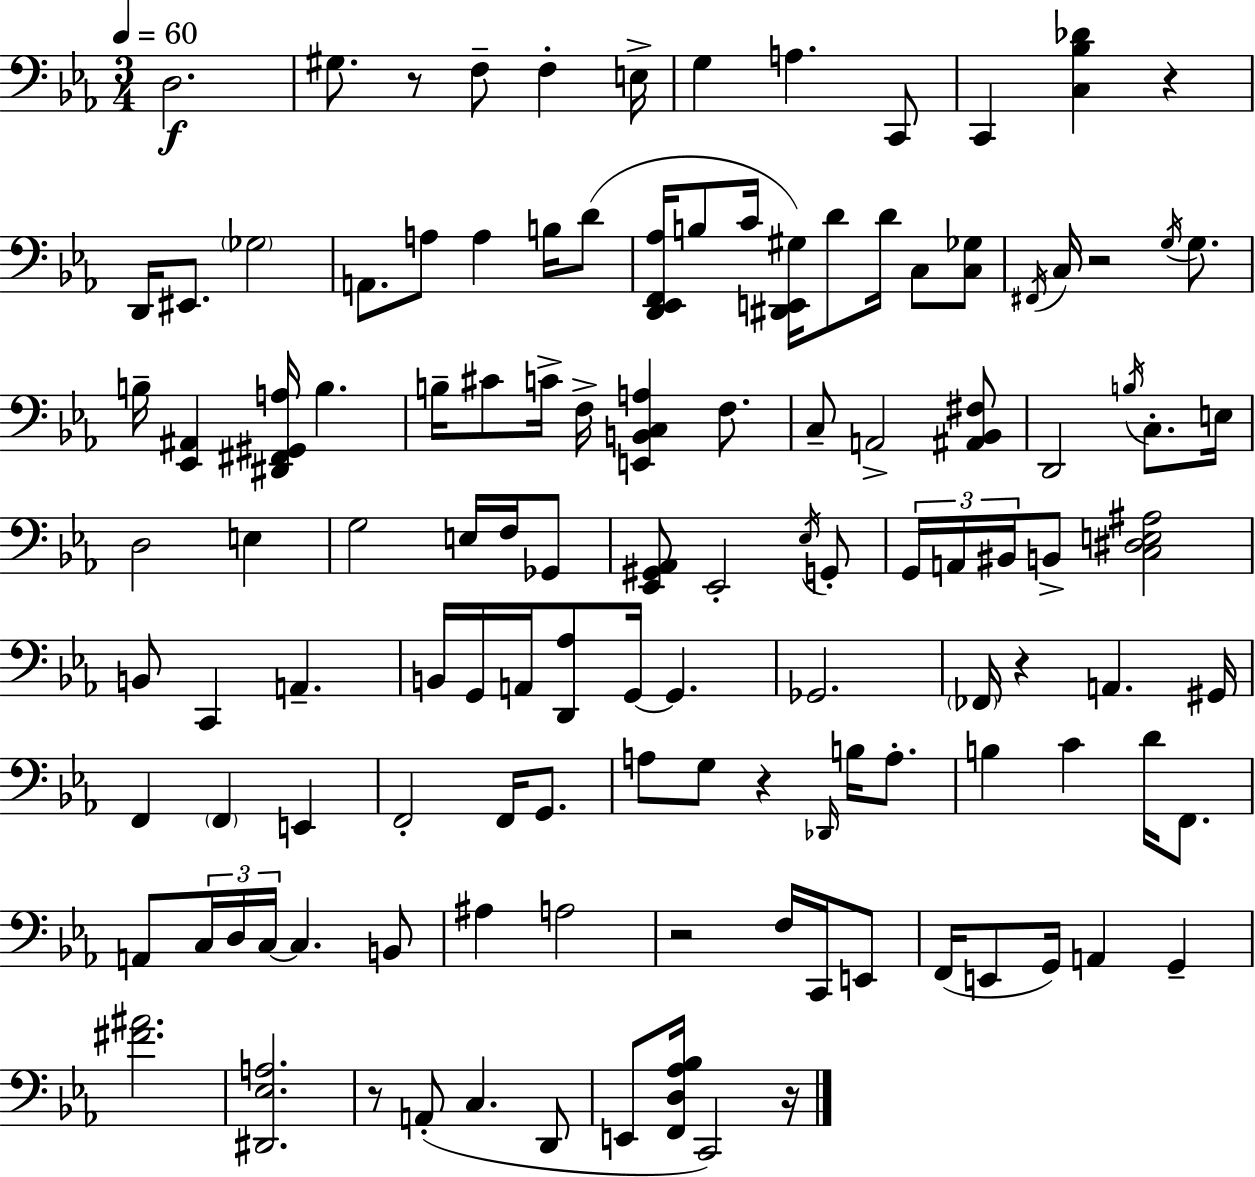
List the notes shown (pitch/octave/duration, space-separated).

D3/h. G#3/e. R/e F3/e F3/q E3/s G3/q A3/q. C2/e C2/q [C3,Bb3,Db4]/q R/q D2/s E#2/e. Gb3/h A2/e. A3/e A3/q B3/s D4/e [D2,Eb2,F2,Ab3]/s B3/e C4/s [D#2,E2,G#3]/s D4/e D4/s C3/e [C3,Gb3]/e {F#2/s} C3/s R/h {G3/s} G3/e. B3/s [Eb2,A#2]/q [D#2,F#2,G#2,A3]/s B3/q. B3/s C#4/e C4/s F3/s [E2,B2,C3,A3]/q F3/e. C3/e A2/h [A#2,Bb2,F#3]/e D2/h {B3/s} C3/e. E3/s D3/h E3/q G3/h E3/s F3/s Gb2/e [Eb2,G#2,Ab2]/e Eb2/h {Eb3/s} G2/e 3(G2/s A2/s B#2/s) B2/e [C3,D#3,E3,A#3]/h B2/e C2/q A2/q. B2/s G2/s A2/s [D2,Ab3]/e G2/s G2/q. Gb2/h. Fb2/s R/q A2/q. G#2/s F2/q F2/q E2/q F2/h F2/s G2/e. A3/e G3/e R/q {Db2/s} B3/s A3/e. B3/q C4/q D4/s F2/e. A2/e 3(C3/s D3/s C3/s) C3/q. B2/e A#3/q A3/h R/h F3/s C2/s E2/e F2/s E2/e G2/s A2/q G2/q [F#4,A#4]/h. [D#2,Eb3,A3]/h. R/e A2/e C3/q. D2/e E2/e [F2,D3,Ab3,Bb3]/s C2/h R/s